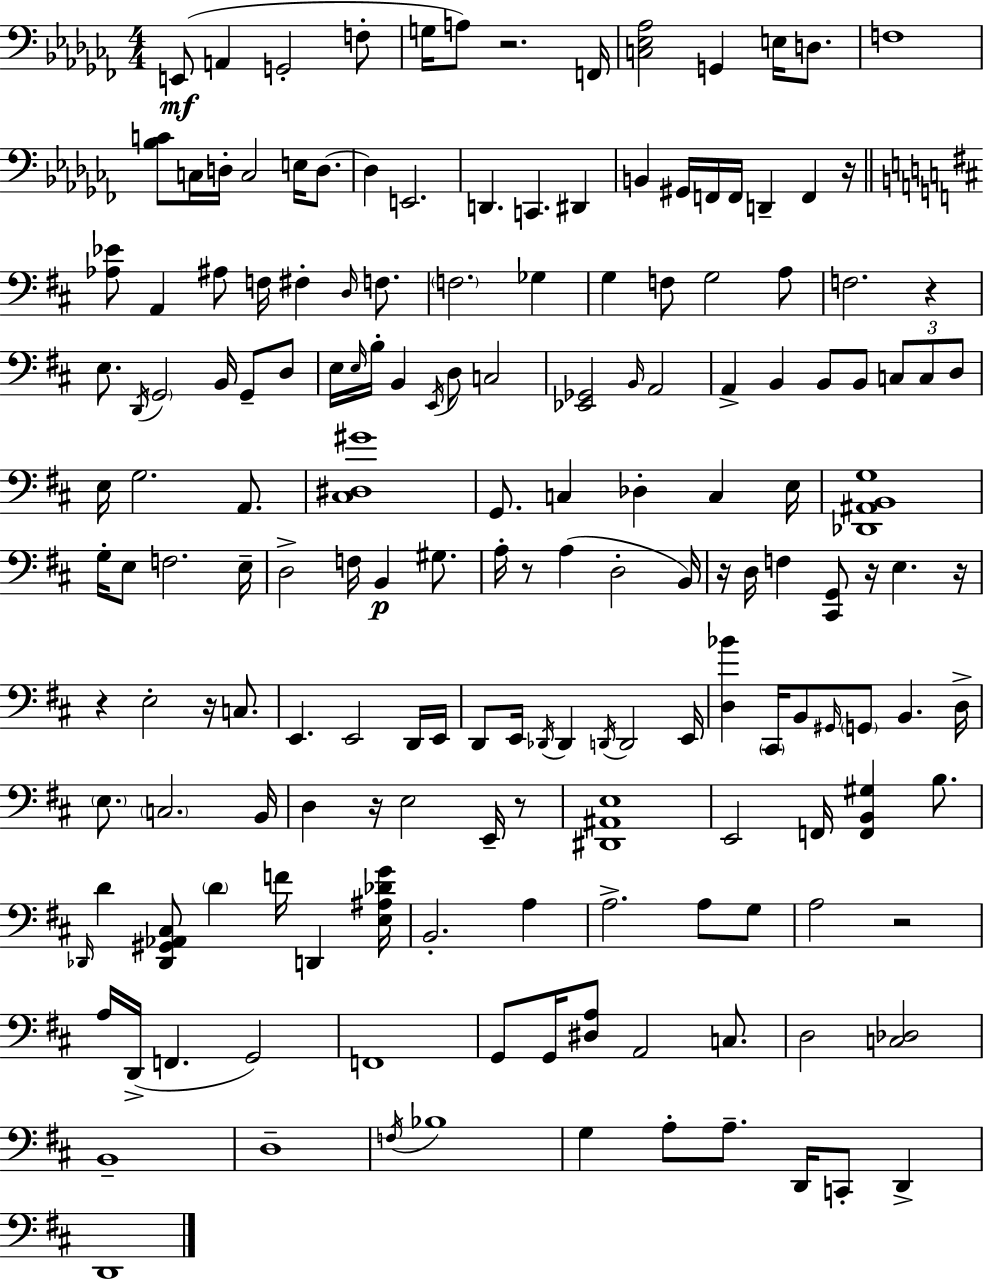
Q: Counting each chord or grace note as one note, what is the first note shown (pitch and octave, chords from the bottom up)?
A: E2